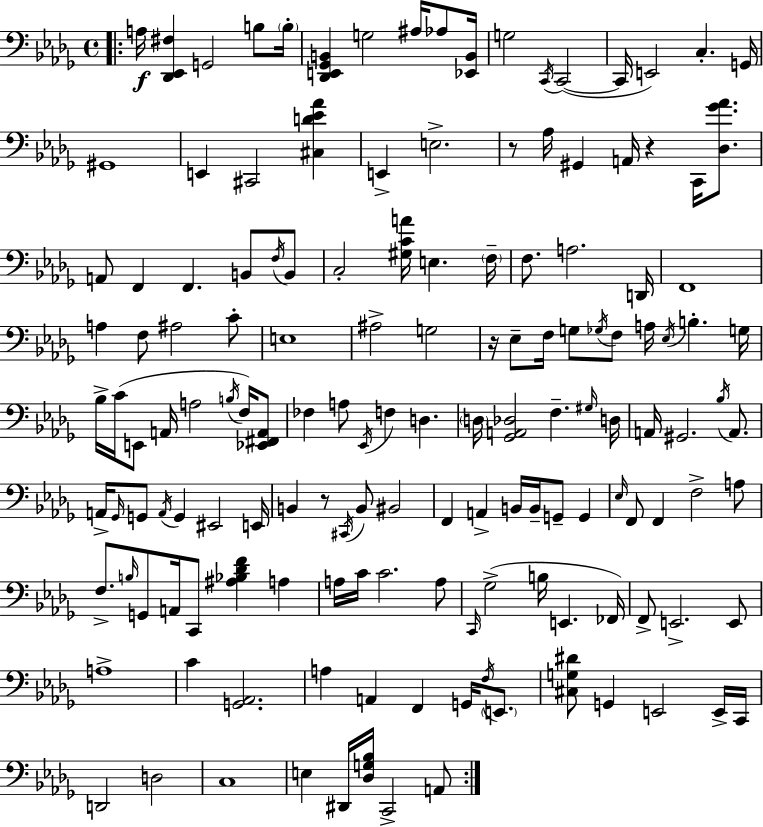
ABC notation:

X:1
T:
M:C
L:1/8
K:Bbm clef=bass
|: !f!=A,/2 [D,,E,,^F,]2 =G,,4 =B, .=B,/2 | [D,,=E,,G,,=B,,]2 =G,4 ^A,/2 _A, [_E,,=B,,]/2 | =G,4 {/C,,/2} (C,,4- | C,,/2 =E,,4) .C,3 =G,,/2 |
^G,,8 | =E,,2 ^C,,4 [^C,=D_EA]2 | !accent!=E,,2 !accent!=E,6 | z A,/2 ^G,,2 =A,,/2 z2 C,,/2 [D,_G_A]3/2 |
=A,, F,,2 F,,3 =B,, {/F,/2} =B,, | .C,4 [^G,C=A]/2 =E,3 !tenuto!F,/2 | F,3/2 =A,6 =D,,/2 | F,,8 |
=A,2 F, ^A,4 .C | =E,8 | !accent!^A,4 =G,4 | z/2 !tenuto!E, F,/2 =G, {/_G,/2} F, =A,/2 {/E,/2} .=B,3 =G,/2 |
!accent!B,/2 (C/2 =E,, =A,,/2 =A,4 {/=B,/2} F,/2) [_E,,^F,,=A,,] | _F,2 =A, {/E,,/2} =F,2 =D,3 | =D,/2 [G,,=A,,_D,]4 !tenuto!F,3 {^G,/2} =D,/2 | =A,,/2 ^G,,6 {/B,/2} =A,,3/2 |
!accent!=A,,/2 {G,,/2} =G,, {/=A,,/2} =G,,2 ^E,,4 =E,,/2 | =B,,2 z {/^C,,/2} =B,, ^B,,4 | F,,2 !accent!=A,,2 =B,,/2 !tenuto!=B,,/2 !tenuto!=G,, =G,,2 | {E,/2} F,, F,,2 !accent!F,4 =A, |
!accent!F,3/2 {=B,/2} =G,, =A,,/2 C,, [^A,_B,DF]2 =A,2 | =A,/2 C/2 C6 =A, | {C,,/2} (!accent!G,4 =B,/2 =E,,3 _F,,/2) | !accent!F,, !accent!=E,,6 =E,, |
!accent!=A,8 | C2 [=G,,A,,]6 | =A,2 =A,,2 F,,2 =G,,/2 {/F,/2} =E,,3/2 | [^C,=G,^D] =G,,2 =E,,4 !accent!=E,,/2 =C,,/2 |
=D,,4 =D,4 | C,8 | =E,2 ^D,,/2 [_D,=G,B,]/2 !accent!C,,4 =A,, :|